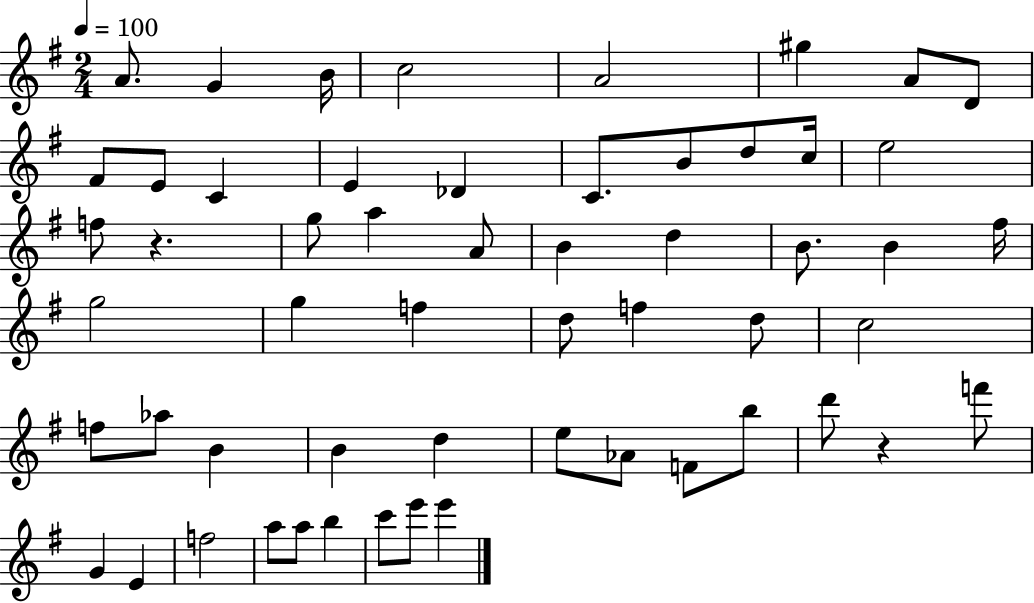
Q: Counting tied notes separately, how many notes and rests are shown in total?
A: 56